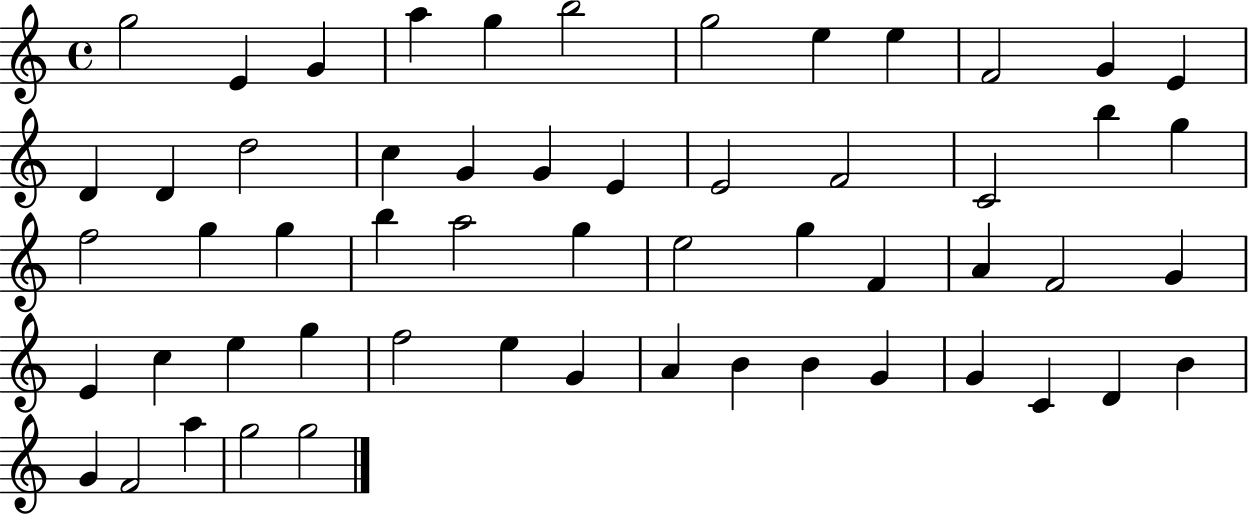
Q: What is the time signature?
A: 4/4